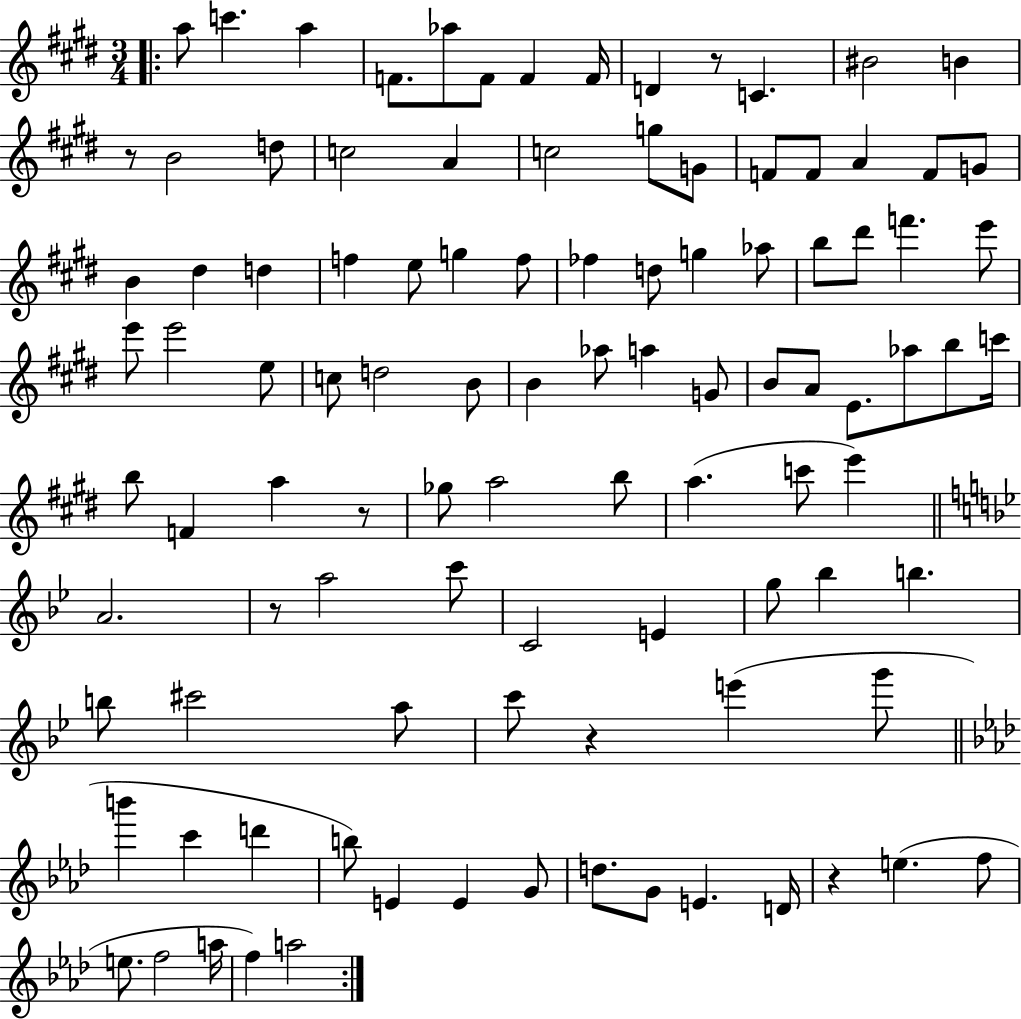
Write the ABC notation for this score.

X:1
T:
M:3/4
L:1/8
K:E
|: a =c'3 a2 | =F3/2 _a =F =F2 =F/2 | =D2 z =C3 | ^B4 =B2 |
z B4 =d | =c4 A2 | =c4 =g =G | =F =F A2 =F =G |
B2 d2 =d2 | =f2 e =g2 =f | _f2 =d =g2 _a | b d' =f'3 e' |
e' e'4 e | =c =d4 B | B2 _a =a2 =G | B A E3/2 _a b =c'/2 |
b =F2 a2 z | _g a4 b | (a3 =c' e'2) ||
K:Bb
A6 | z a4 c' | C4 =E2 | g b2 =b3 |
=b ^c'4 a | c' z2 (=e'2 g' ||
K:Ab
=b'2 c'2 =d'2 | =b) =E2 =E2 G | =d3/2 G =E3 =D/2 | z2 (=e3 f |
=e3/2 f4 =a/2 | f2) =a4 :|